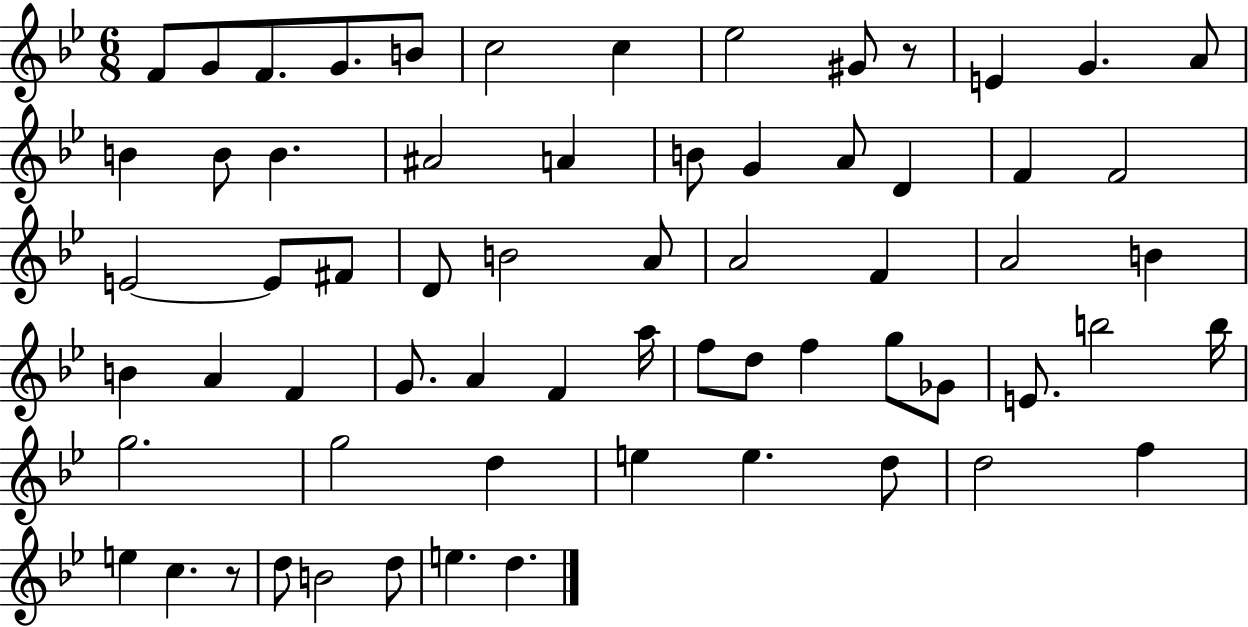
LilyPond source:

{
  \clef treble
  \numericTimeSignature
  \time 6/8
  \key bes \major
  f'8 g'8 f'8. g'8. b'8 | c''2 c''4 | ees''2 gis'8 r8 | e'4 g'4. a'8 | \break b'4 b'8 b'4. | ais'2 a'4 | b'8 g'4 a'8 d'4 | f'4 f'2 | \break e'2~ e'8 fis'8 | d'8 b'2 a'8 | a'2 f'4 | a'2 b'4 | \break b'4 a'4 f'4 | g'8. a'4 f'4 a''16 | f''8 d''8 f''4 g''8 ges'8 | e'8. b''2 b''16 | \break g''2. | g''2 d''4 | e''4 e''4. d''8 | d''2 f''4 | \break e''4 c''4. r8 | d''8 b'2 d''8 | e''4. d''4. | \bar "|."
}